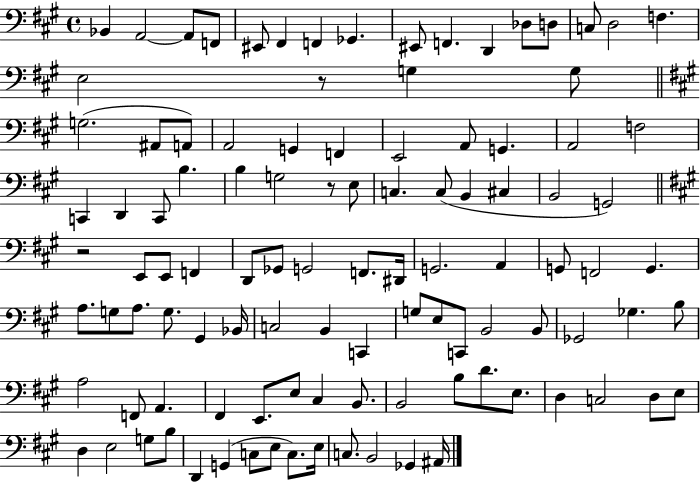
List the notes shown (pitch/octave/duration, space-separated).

Bb2/q A2/h A2/e F2/e E#2/e F#2/q F2/q Gb2/q. E#2/e F2/q. D2/q Db3/e D3/e C3/e D3/h F3/q. E3/h R/e G3/q G3/e G3/h. A#2/e A2/e A2/h G2/q F2/q E2/h A2/e G2/q. A2/h F3/h C2/q D2/q C2/e B3/q. B3/q G3/h R/e E3/e C3/q. C3/e B2/q C#3/q B2/h G2/h R/h E2/e E2/e F2/q D2/e Gb2/e G2/h F2/e. D#2/s G2/h. A2/q G2/e F2/h G2/q. A3/e. G3/e A3/e. G3/e. G#2/q Bb2/s C3/h B2/q C2/q G3/e E3/e C2/e B2/h B2/e Gb2/h Gb3/q. B3/e A3/h F2/e A2/q. F#2/q E2/e. E3/e C#3/q B2/e. B2/h B3/e D4/e. E3/e. D3/q C3/h D3/e E3/e D3/q E3/h G3/e B3/e D2/q G2/q C3/e E3/e C3/e. E3/s C3/e. B2/h Gb2/q A#2/s